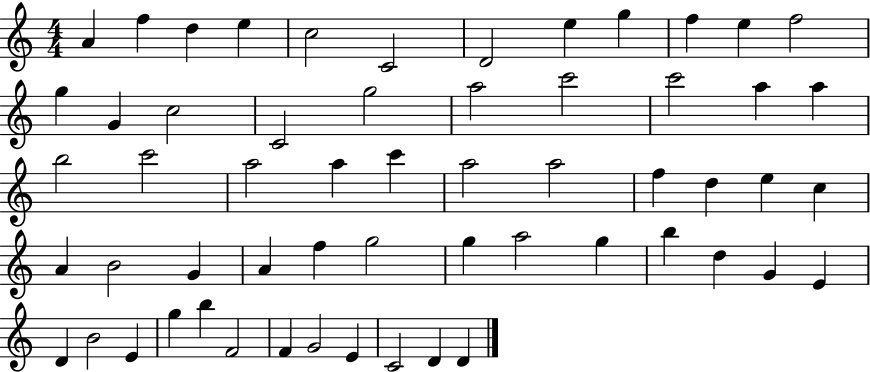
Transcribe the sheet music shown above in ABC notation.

X:1
T:
M:4/4
L:1/8
K:C
A2 f2 d2 e2 | c4 C4 | D4 e2 g2 | f2 e2 f4 |
g2 G2 c4 | C4 g4 | a4 c'4 | c'4 a2 a2 |
b4 c'4 | a4 a2 c'2 | a4 a4 | f2 d2 e2 c2 |
A2 B4 G2 | A2 f2 g4 | g2 a4 g2 | b2 d2 G2 E2 |
D2 B4 E2 | g2 b2 F4 | F2 G4 E2 | C4 D2 D2 |]